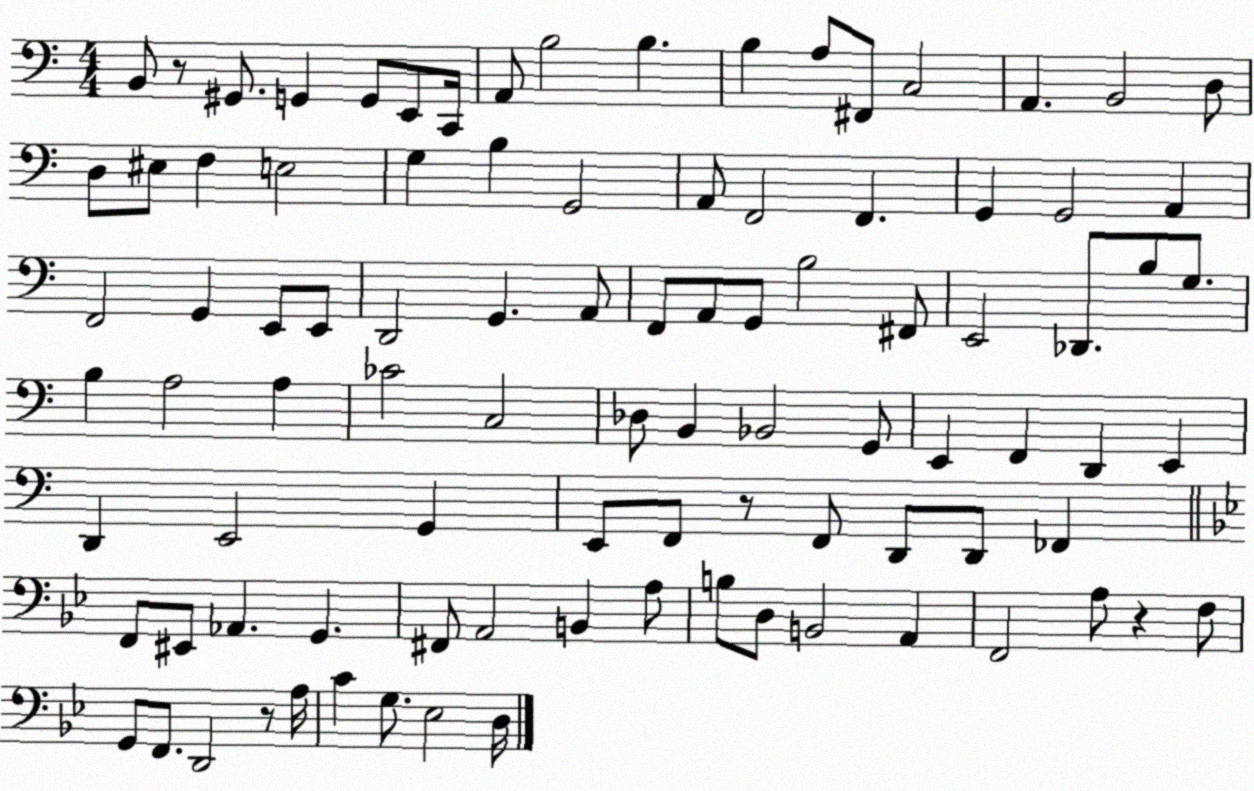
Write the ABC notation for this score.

X:1
T:
M:4/4
L:1/8
K:C clef=bass
B,, z ^G,,3/2 =G,,2 =G,, E,, C,,/2 | A,, B,4 B,3 | B,2 A, ^F,, C,4 | A,,3 B,,4 D, |
D, ^E, F,2 =E,4 | G,2 B,2 G,,4 | A,, F,,4 F,,3 | G,,2 G,,4 A,,2 |
F,,4 G,,2 E,, E,, | D,,4 G,,3 A,, | F,, A,, G,, B,4 ^F,, | E,,4 _D,,3/2 B, G,3/2 |
B,2 A,4 A,2 | _C4 =C,4 | _D, B,,2 _B,,4 G,, | E,,2 F,,2 D,,2 E,,2 |
D,,2 E,,4 G,,2 | E,, F,, z F,, D,, D,, _F,,2 ||
K:Bb clef=bass
F,, ^E,, _A,,3 G,,3 | ^F,, A,,4 =B,,2 A, | =B, D, =B,,4 A,,2 | F,,4 A, z2 F, |
G,, F,,3/2 D,,4 z A,/2 | C2 G,3/2 E,4 D,/2 |]